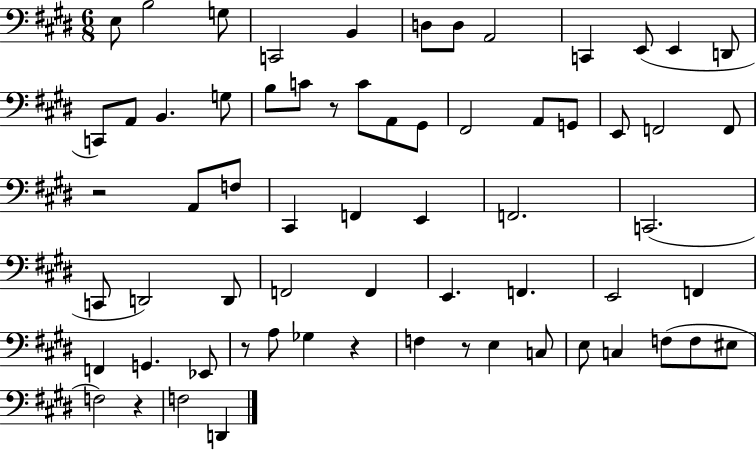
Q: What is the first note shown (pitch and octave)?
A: E3